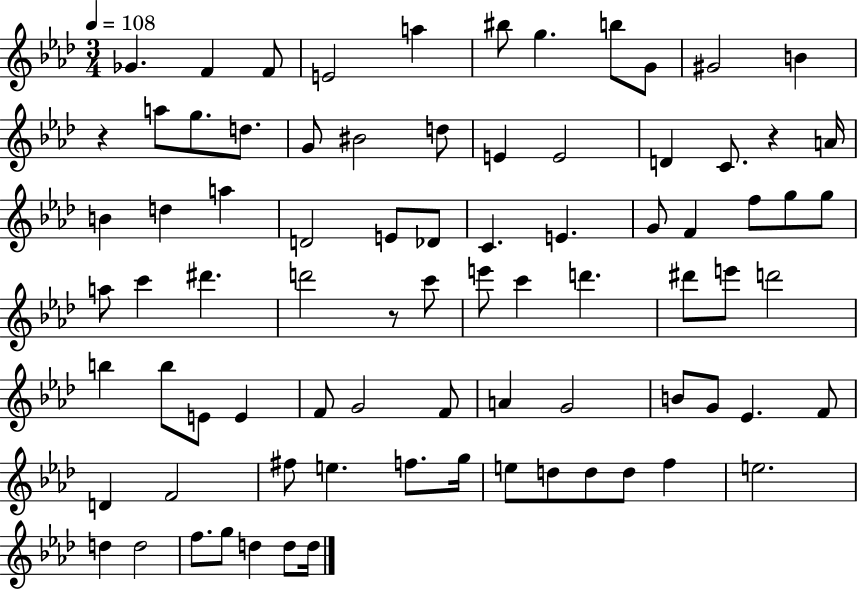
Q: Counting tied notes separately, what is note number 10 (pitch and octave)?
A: G#4